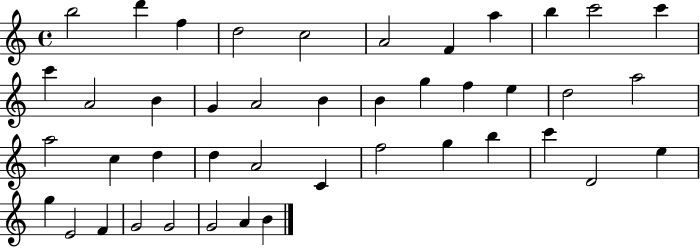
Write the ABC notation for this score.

X:1
T:
M:C
L:1/8
K:C
b4 d'2 f2 | d4 c4 | A4 F2 a2 | b2 c'4 c'2 |
c'2 A4 B2 | G2 A4 B2 | B2 g2 f2 e2 | d4 a4 |
a4 c2 d2 | d2 A4 C2 | f4 g2 b2 | c'2 D4 e2 |
g2 E4 F2 | G4 G4 | G4 A2 B2 |]